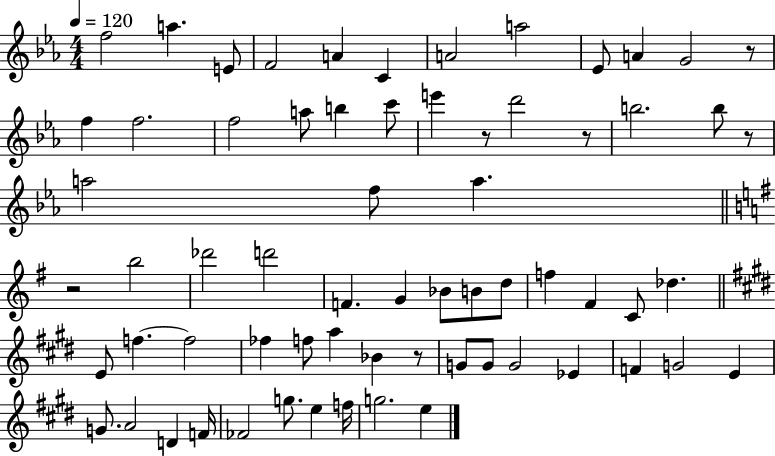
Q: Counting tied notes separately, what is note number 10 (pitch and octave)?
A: A4